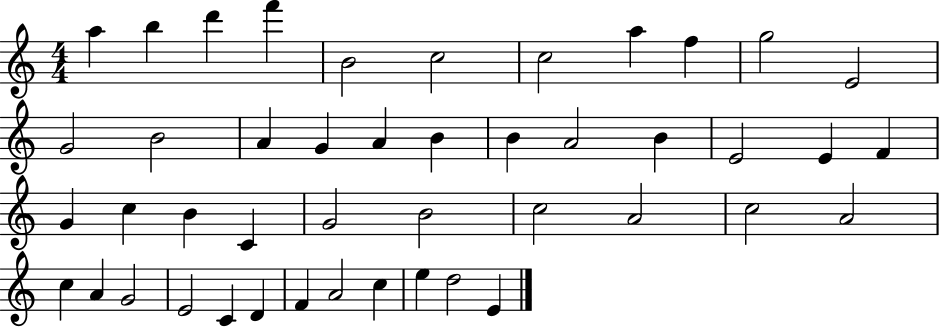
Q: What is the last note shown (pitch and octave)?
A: E4